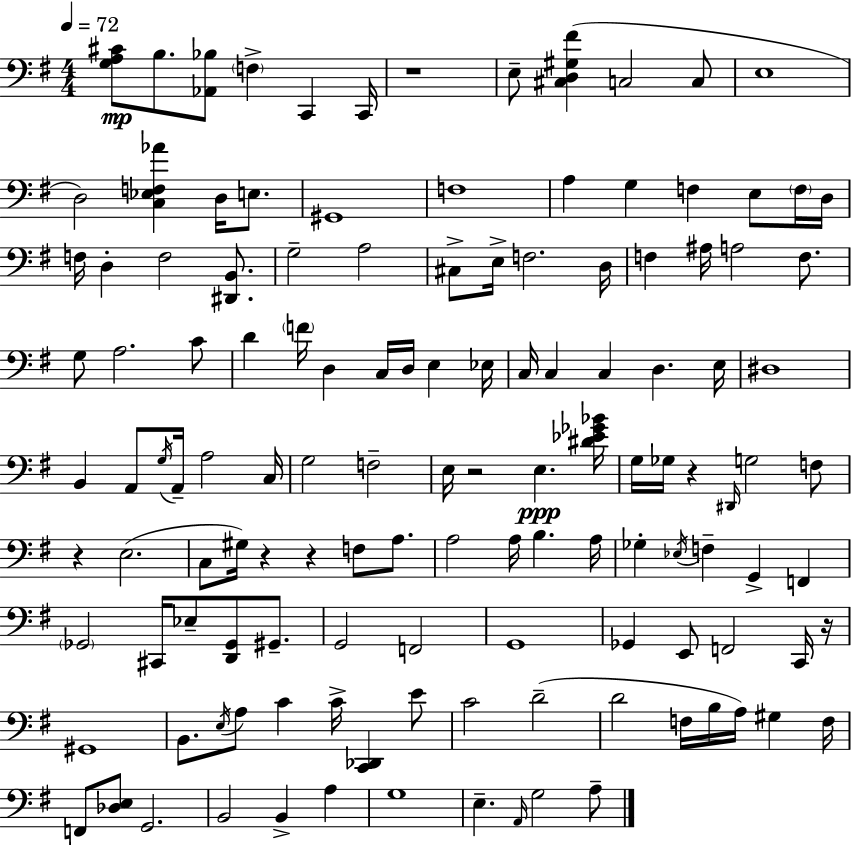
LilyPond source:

{
  \clef bass
  \numericTimeSignature
  \time 4/4
  \key g \major
  \tempo 4 = 72
  <g a cis'>8\mp b8. <aes, bes>8 \parenthesize f4-> c,4 c,16 | r1 | e8-- <cis d gis fis'>4( c2 c8 | e1 | \break d2) <c ees f aes'>4 d16 e8. | gis,1 | f1 | a4 g4 f4 e8 \parenthesize f16 d16 | \break f16 d4-. f2 <dis, b,>8. | g2-- a2 | cis8-> e16-> f2. d16 | f4 ais16 a2 f8. | \break g8 a2. c'8 | d'4 \parenthesize f'16 d4 c16 d16 e4 ees16 | c16 c4 c4 d4. e16 | dis1 | \break b,4 a,8 \acciaccatura { g16 } a,16-- a2 c16 | g2 f2-- | e16 r2 e4.\ppp <dis' ees' ges' bes'>16 | g16 ges16 r4 \grace { dis,16 } g2 f8 | \break r4 e2.( | c8 gis16) r4 r4 f8 a8. | a2 a16 b4. a16 | ges4-. \acciaccatura { ees16 } f4-- g,4-> f,4 | \break \parenthesize ges,2 cis,16 ees8-- <d, ges,>8 gis,8.-- | g,2 f,2 | g,1 | ges,4 e,8 f,2 c,16 r16 | \break gis,1 | b,8. \acciaccatura { e16 } a8 c'4 c'16-> <c, des,>4 e'8 | c'2 d'2--( | d'2 f16 b16 a16) gis4 f16 | \break f,8 <des e>8 g,2. | b,2 b,4-> a4 | g1 | e4.-- \grace { a,16 } g2 a8-- | \break \bar "|."
}